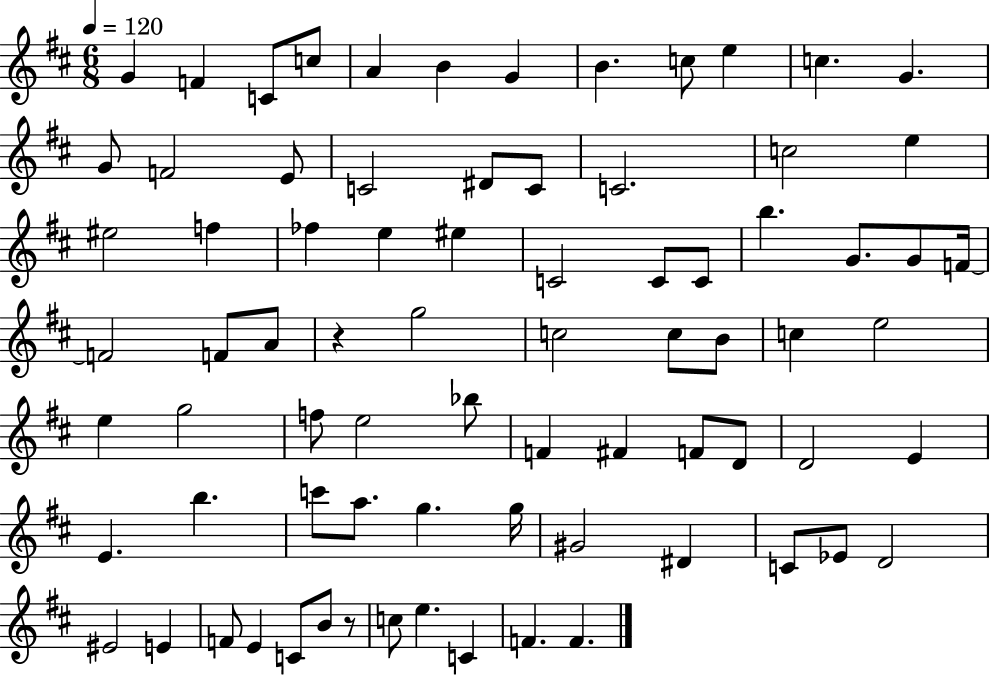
X:1
T:
M:6/8
L:1/8
Q:1/4=120
K:D
G2 =F2 =C =c | A2 B2 G2 | B3 =c e2 | =c3 G3 |
G =F4 E | =C4 ^D =C | =C6 | =c4 e2 |
^e4 =f2 | _f2 e2 ^e2 | =C4 =C =C | b3 G3/2 G =F/2- |
=F4 =F A | z2 g4 | =c4 =c B | =c2 e4 |
e2 g4 | =f e4 _b | =F2 ^F2 =F D | D4 E2 |
E3 b3 | =c' a3/2 g3 g/2 | ^G4 ^D2 | =C _E D4 |
^E4 =E2 | =F E2 =C B z | =c e3 =C2 | =F3 =F3 |]